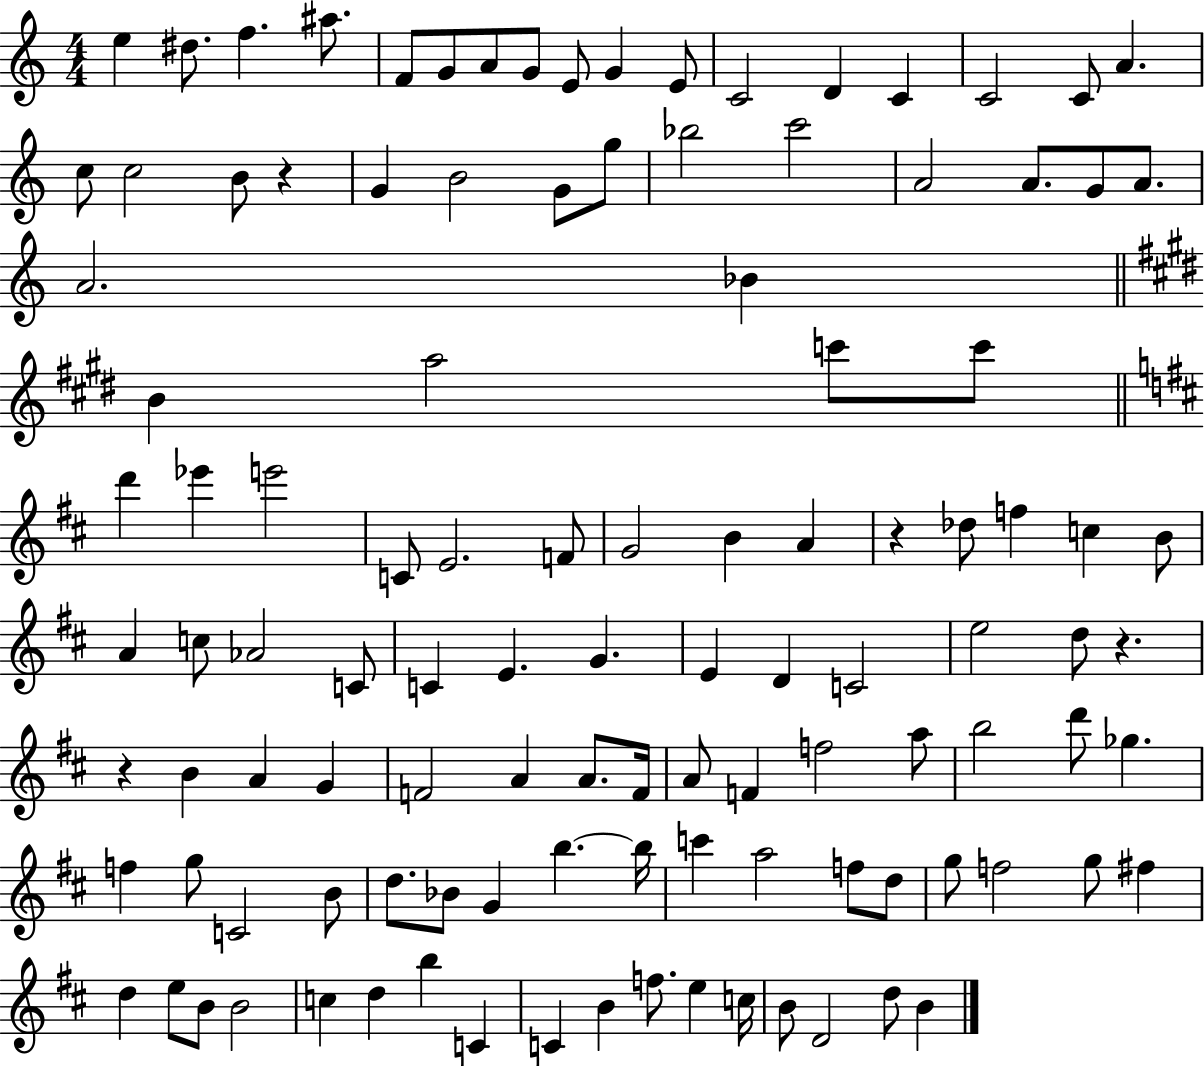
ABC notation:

X:1
T:
M:4/4
L:1/8
K:C
e2 ^d3/2 f3 ^a3/2 | F G A G E G2 E | C4 D2 C2 | C4 C A3 |
c c4 B z2 | G2 B4 G g | _b4 c'4 | A4 A3/2 G A3/2 |
A6 _B2 ||
K:E
B2 a4 =c' =c' ||
K:Bm
d'2 _e'2 =e'4 | =C E6 =F | G4 B2 A2 | z2 _d =f2 =c2 B |
A2 =c _A4 =C | =C2 E3 G3 | E2 D2 =C4 | e4 d z3 |
z2 B2 A2 G2 | =F4 A2 A3/2 =F/2 | A =F2 =f4 a | b4 d' _g3 |
=f2 g =C4 B | d3/2 _B G2 =b3- =b/2 | =c'2 a4 =f d | g =f4 g ^f2 |
d2 e B B4 | =c2 d2 b2 =C2 | =C2 B2 =f3/2 e2 =c/2 | B D4 d B2 |]